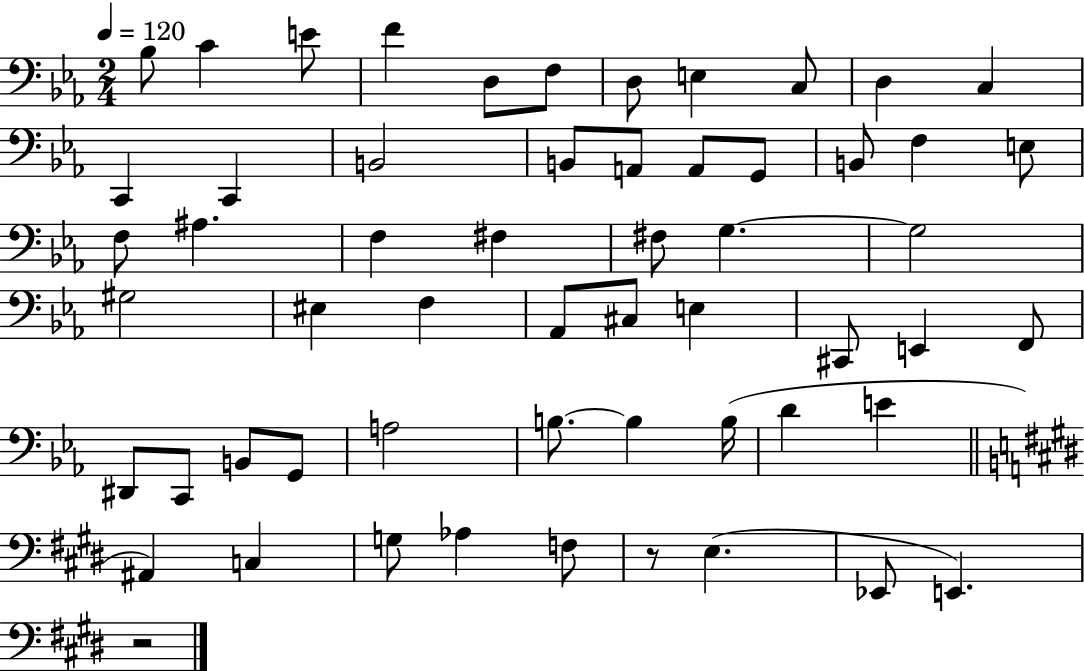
Bb3/e C4/q E4/e F4/q D3/e F3/e D3/e E3/q C3/e D3/q C3/q C2/q C2/q B2/h B2/e A2/e A2/e G2/e B2/e F3/q E3/e F3/e A#3/q. F3/q F#3/q F#3/e G3/q. G3/h G#3/h E#3/q F3/q Ab2/e C#3/e E3/q C#2/e E2/q F2/e D#2/e C2/e B2/e G2/e A3/h B3/e. B3/q B3/s D4/q E4/q A#2/q C3/q G3/e Ab3/q F3/e R/e E3/q. Eb2/e E2/q. R/h